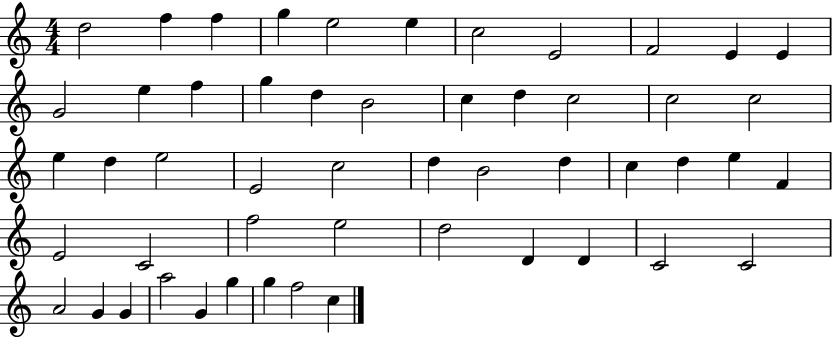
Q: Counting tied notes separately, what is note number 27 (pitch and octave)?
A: C5